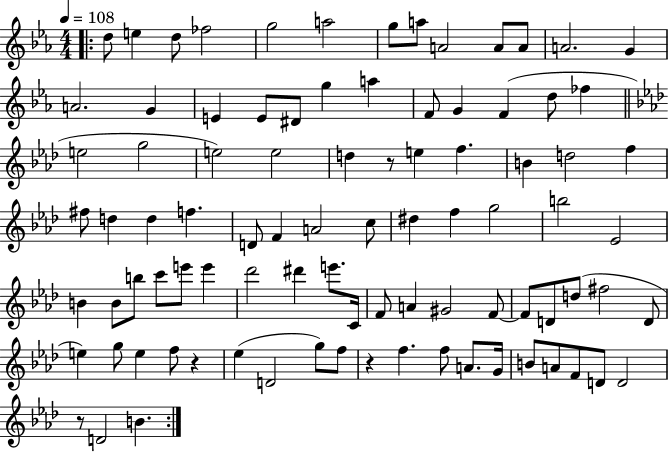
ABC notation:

X:1
T:
M:4/4
L:1/8
Q:1/4=108
K:Eb
|: d =e2 d _f4 | g4 =a4 | g =a =A4 =A =A | =A6 G2 |
=A6 G2 | =E2 =E ^D g2 =a2 | F G2 (F2 d _f2 ||
K:Fm
=e4 g4 | =e4) =e4 | =d2 z =e2 f3 | =B2 =d4 f2 |
^f =d2 =d2 =f3 | =D F2 =A4 c | ^d2 f2 g4 | =b4 E4 |
=B2 =B =b c' =e' =e'2 | d'4 ^d'2 =e'3/2 C/2 | F =A2 ^G4 F- | F =D (=d ^f4 =D |
=e2) g =e2 f z2 | (e2 =D4 g) f | z2 f3 f =A3/2 G/2 | =B =A F =D =D4 |
z =D4 =B3 :|